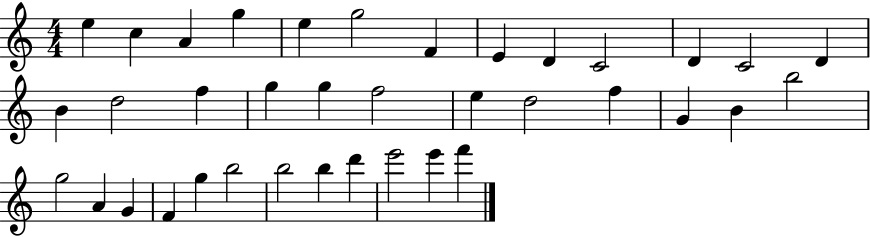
X:1
T:
M:4/4
L:1/8
K:C
e2 c2 A2 g2 | e2 g4 F2 | E2 D2 C4 | D2 C4 D2 |
B2 d4 f2 | g2 g2 f4 | e2 d4 f2 | G2 B2 b4 |
g4 A2 G2 | F2 g2 b4 | b4 b2 d'2 | e'4 e'2 f'2 |]